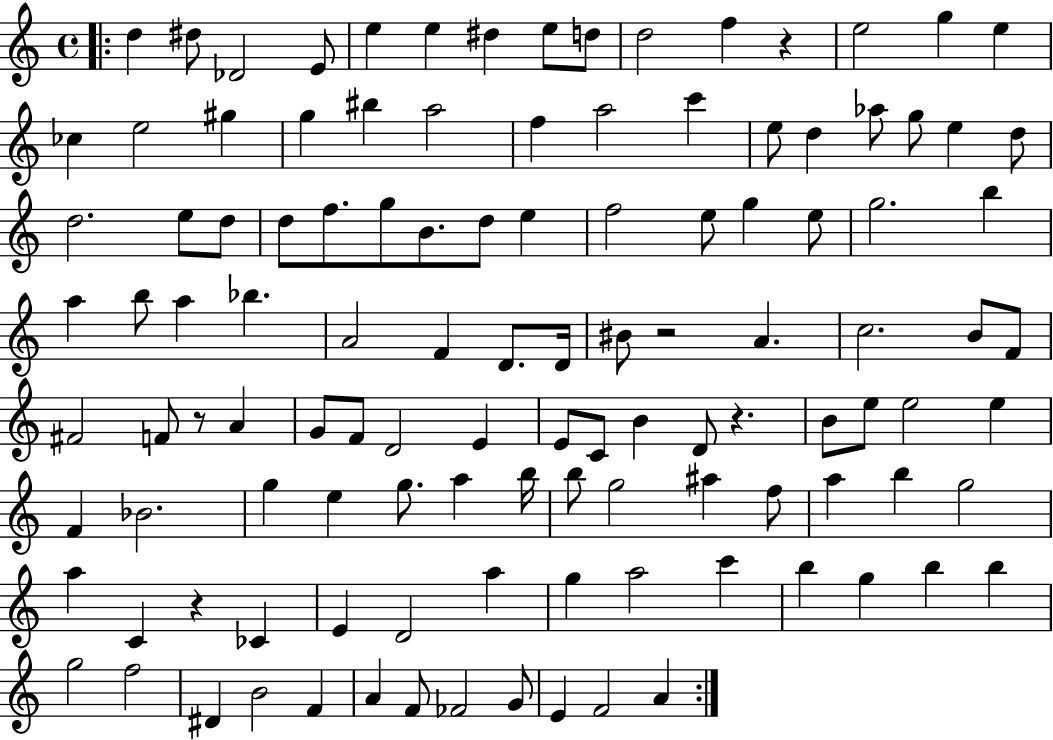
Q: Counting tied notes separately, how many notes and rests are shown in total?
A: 116